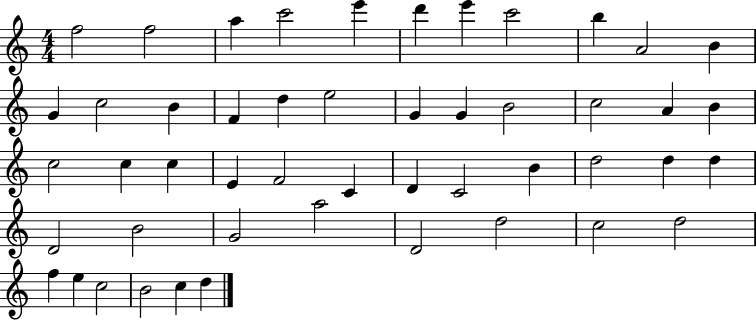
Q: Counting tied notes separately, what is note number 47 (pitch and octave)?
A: B4